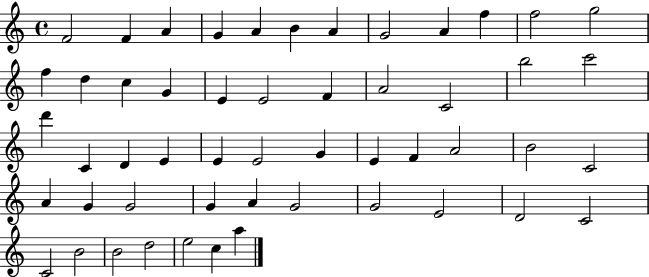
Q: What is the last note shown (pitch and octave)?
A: A5